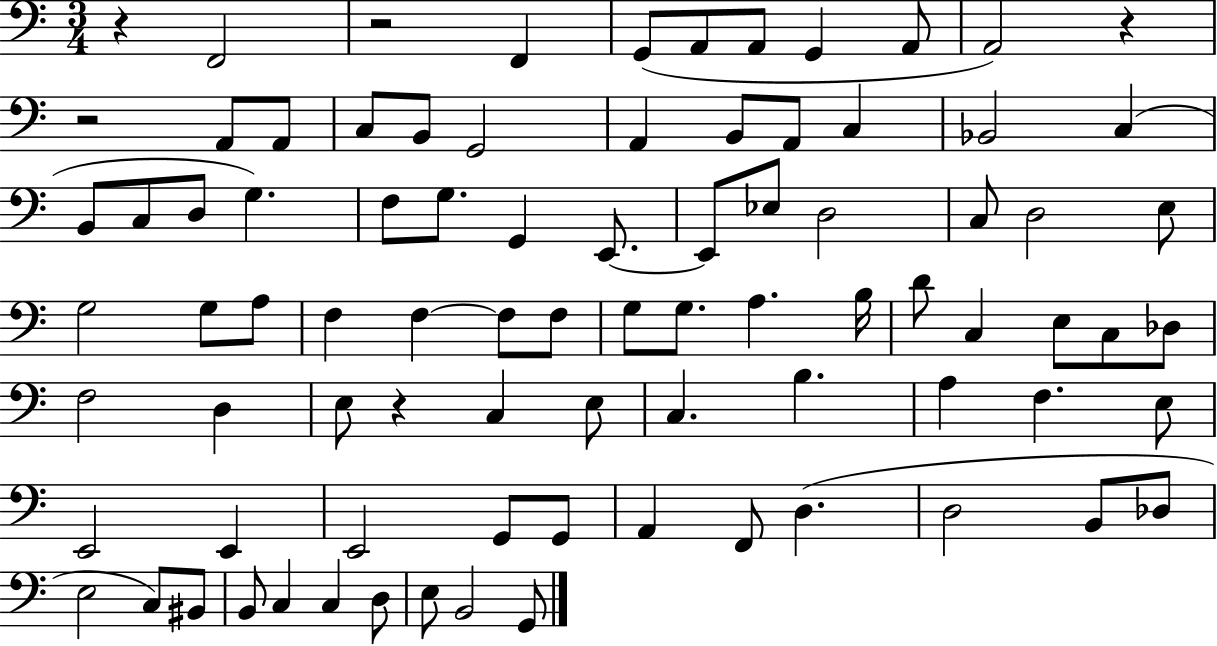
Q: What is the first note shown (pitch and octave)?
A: F2